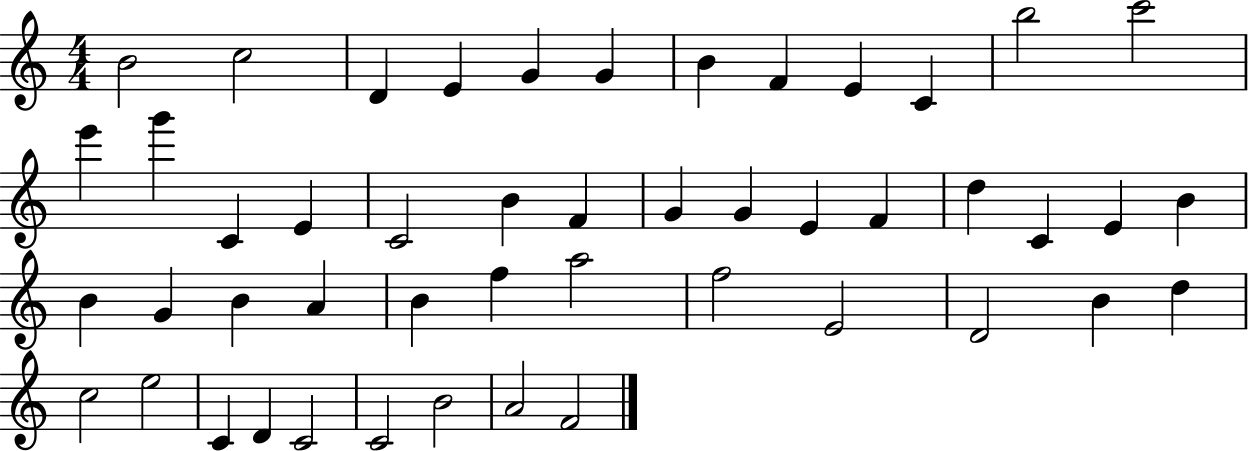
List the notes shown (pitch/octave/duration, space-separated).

B4/h C5/h D4/q E4/q G4/q G4/q B4/q F4/q E4/q C4/q B5/h C6/h E6/q G6/q C4/q E4/q C4/h B4/q F4/q G4/q G4/q E4/q F4/q D5/q C4/q E4/q B4/q B4/q G4/q B4/q A4/q B4/q F5/q A5/h F5/h E4/h D4/h B4/q D5/q C5/h E5/h C4/q D4/q C4/h C4/h B4/h A4/h F4/h